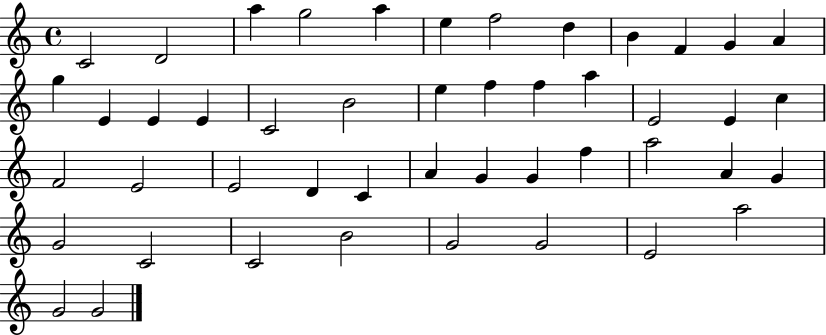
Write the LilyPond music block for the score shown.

{
  \clef treble
  \time 4/4
  \defaultTimeSignature
  \key c \major
  c'2 d'2 | a''4 g''2 a''4 | e''4 f''2 d''4 | b'4 f'4 g'4 a'4 | \break g''4 e'4 e'4 e'4 | c'2 b'2 | e''4 f''4 f''4 a''4 | e'2 e'4 c''4 | \break f'2 e'2 | e'2 d'4 c'4 | a'4 g'4 g'4 f''4 | a''2 a'4 g'4 | \break g'2 c'2 | c'2 b'2 | g'2 g'2 | e'2 a''2 | \break g'2 g'2 | \bar "|."
}